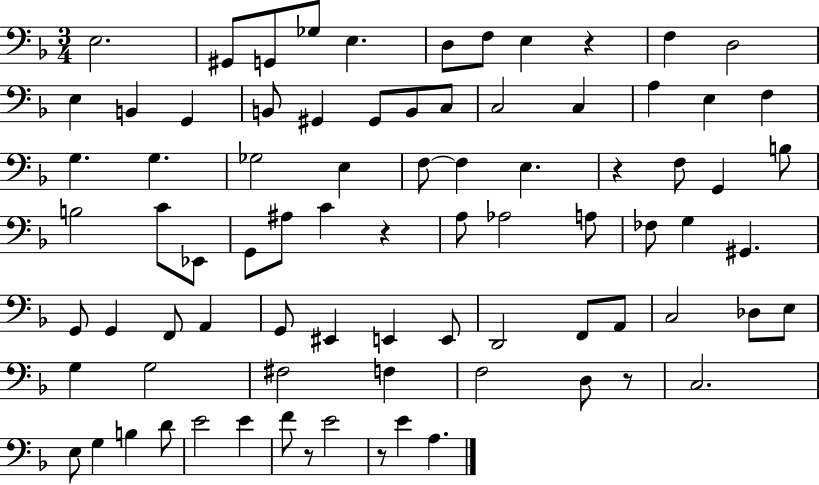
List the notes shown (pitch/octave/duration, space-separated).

E3/h. G#2/e G2/e Gb3/e E3/q. D3/e F3/e E3/q R/q F3/q D3/h E3/q B2/q G2/q B2/e G#2/q G#2/e B2/e C3/e C3/h C3/q A3/q E3/q F3/q G3/q. G3/q. Gb3/h E3/q F3/e F3/q E3/q. R/q F3/e G2/q B3/e B3/h C4/e Eb2/e G2/e A#3/e C4/q R/q A3/e Ab3/h A3/e Fb3/e G3/q G#2/q. G2/e G2/q F2/e A2/q G2/e E#2/q E2/q E2/e D2/h F2/e A2/e C3/h Db3/e E3/e G3/q G3/h F#3/h F3/q F3/h D3/e R/e C3/h. E3/e G3/q B3/q D4/e E4/h E4/q F4/e R/e E4/h R/e E4/q A3/q.